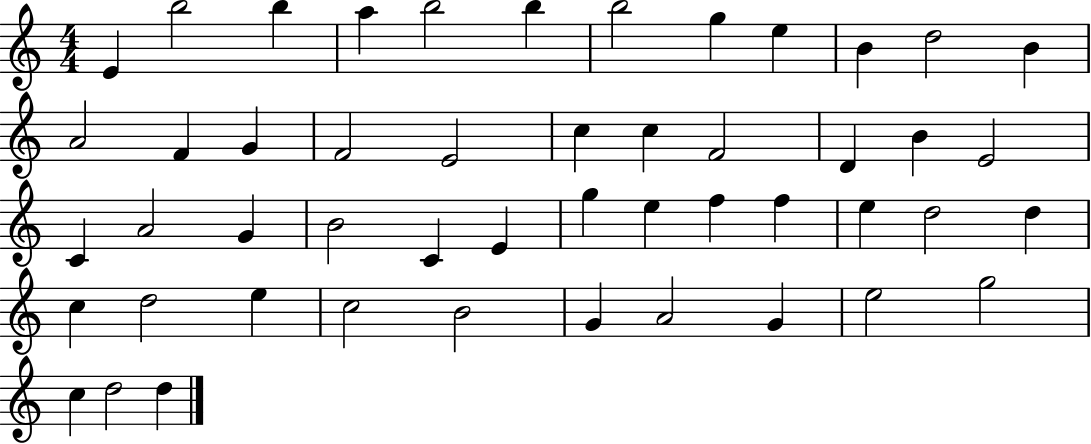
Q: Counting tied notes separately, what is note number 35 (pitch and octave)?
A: D5